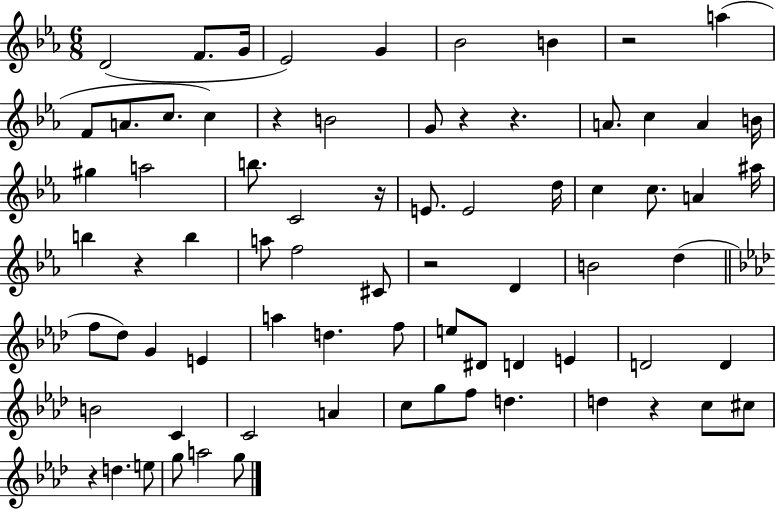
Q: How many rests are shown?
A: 9